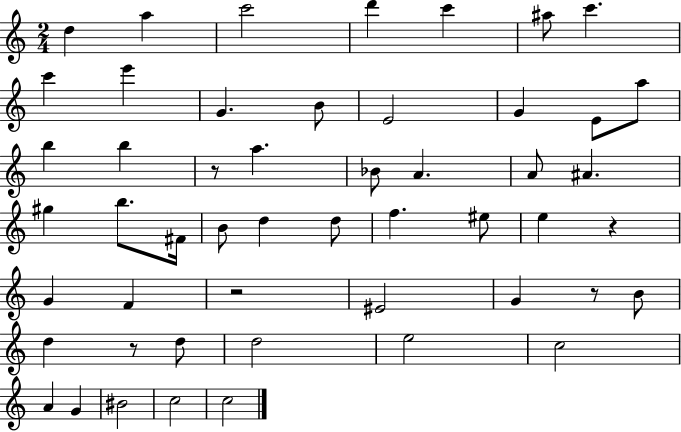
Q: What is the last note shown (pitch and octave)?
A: C5